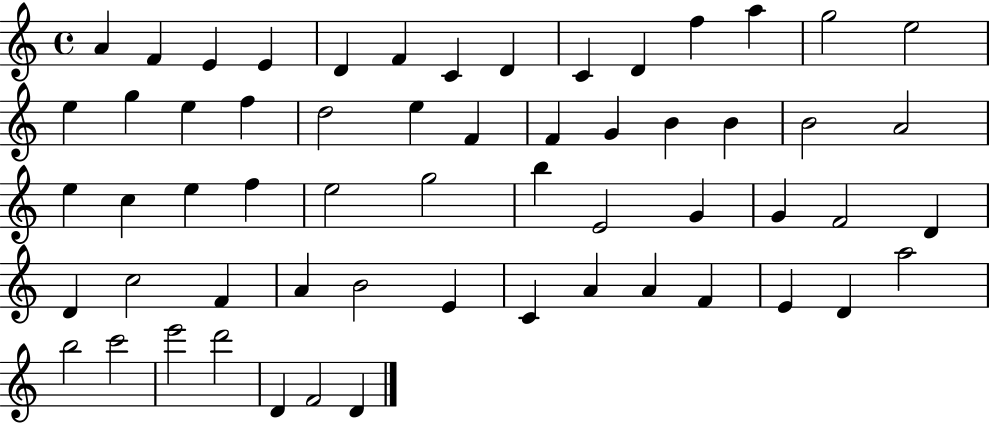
{
  \clef treble
  \time 4/4
  \defaultTimeSignature
  \key c \major
  a'4 f'4 e'4 e'4 | d'4 f'4 c'4 d'4 | c'4 d'4 f''4 a''4 | g''2 e''2 | \break e''4 g''4 e''4 f''4 | d''2 e''4 f'4 | f'4 g'4 b'4 b'4 | b'2 a'2 | \break e''4 c''4 e''4 f''4 | e''2 g''2 | b''4 e'2 g'4 | g'4 f'2 d'4 | \break d'4 c''2 f'4 | a'4 b'2 e'4 | c'4 a'4 a'4 f'4 | e'4 d'4 a''2 | \break b''2 c'''2 | e'''2 d'''2 | d'4 f'2 d'4 | \bar "|."
}